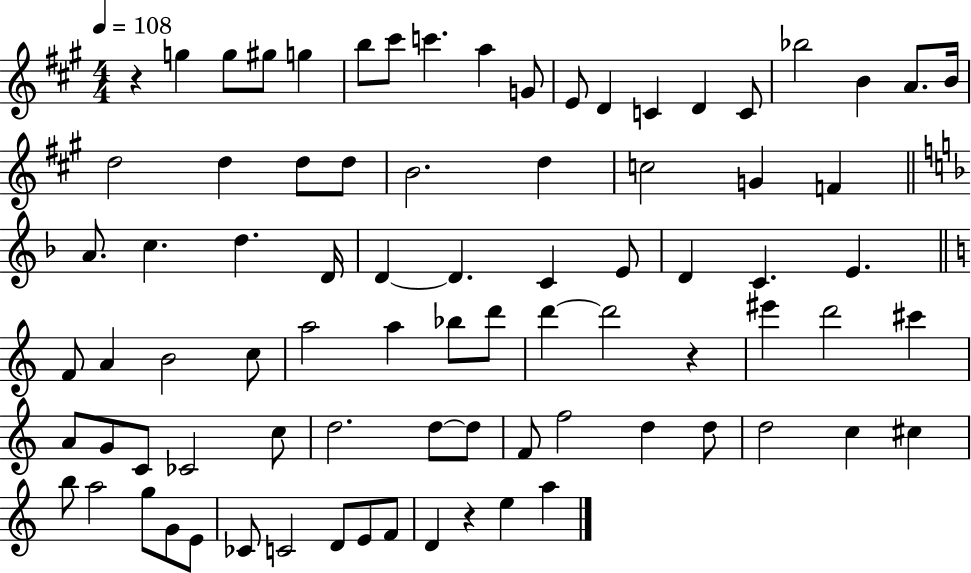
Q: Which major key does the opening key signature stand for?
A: A major